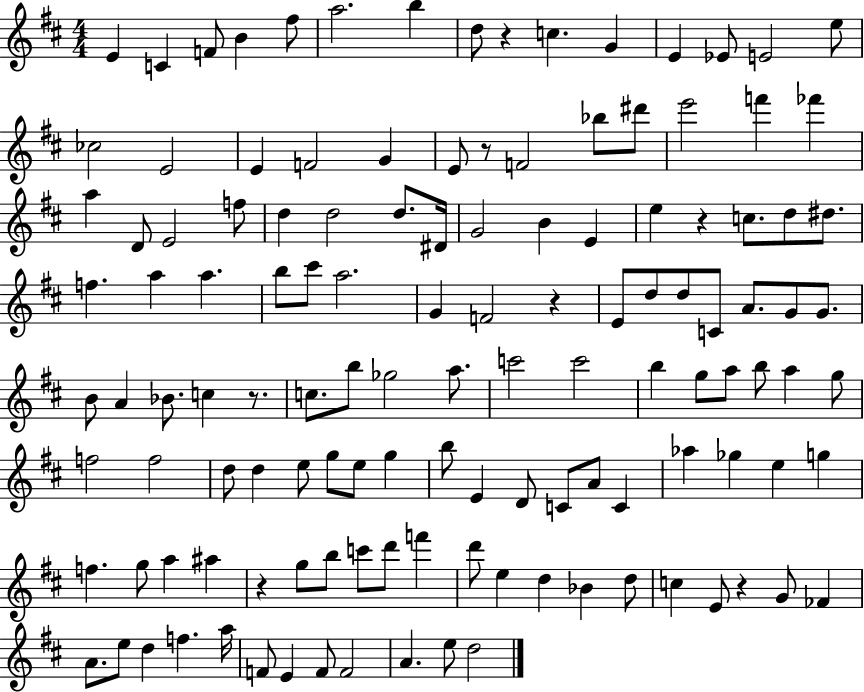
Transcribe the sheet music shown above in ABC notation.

X:1
T:
M:4/4
L:1/8
K:D
E2 =C2 =F B2 ^f | a6 b2 | d z2 =c3 G2 | E2 _E =E4 =e |
_c4 E4 | E2 =F4 G2 | E z =F4 _b ^d' | e'4 =f'2 _f'2 |
a2 D E4 =f | d2 d4 d3/2 ^D/2 | G4 B2 E2 | e2 z2 =c3/2 d ^d3/2 |
=f3 a2 a3 | b c' a6 | G2 =F4 z2 | E d d =C A3/2 G G3/2 |
B A2 _B3/2 =c2 z3/2 | =c3/2 b _g4 a3/2 | =c'4 =c'4 | b2 g a b a2 g |
=f4 =f4 | d d2 e g e g2 | b E2 D =C A =C2 | _a2 _g2 e2 =g2 |
=f3 g a2 ^a2 | z2 g b =c' d' =f'2 | d' e2 d2 _B2 d | =c2 E z2 G _F2 |
A3/2 e d2 =f3 a/2 | =F E2 =F =F4 | A3 e d4 |]